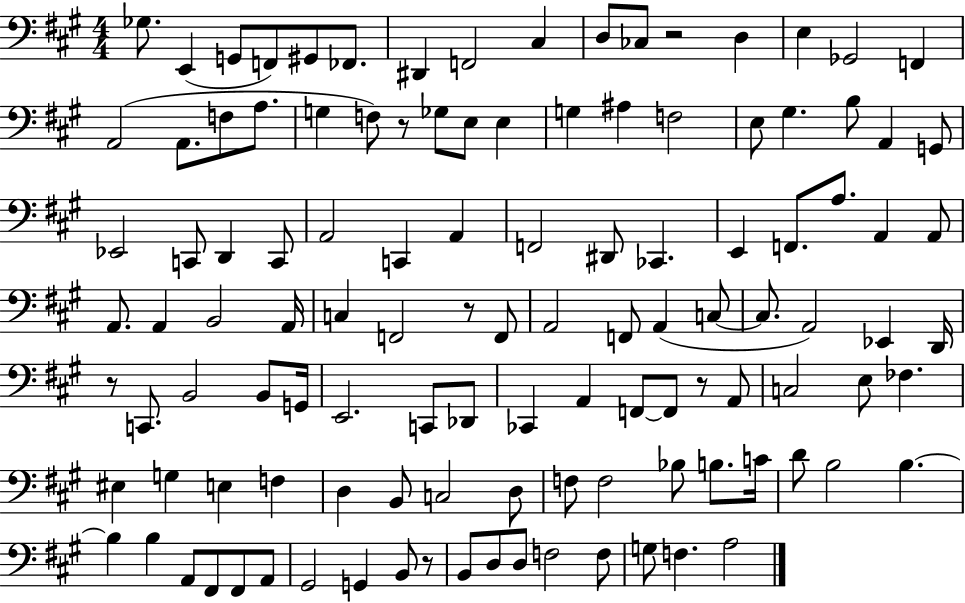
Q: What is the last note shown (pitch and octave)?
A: A3